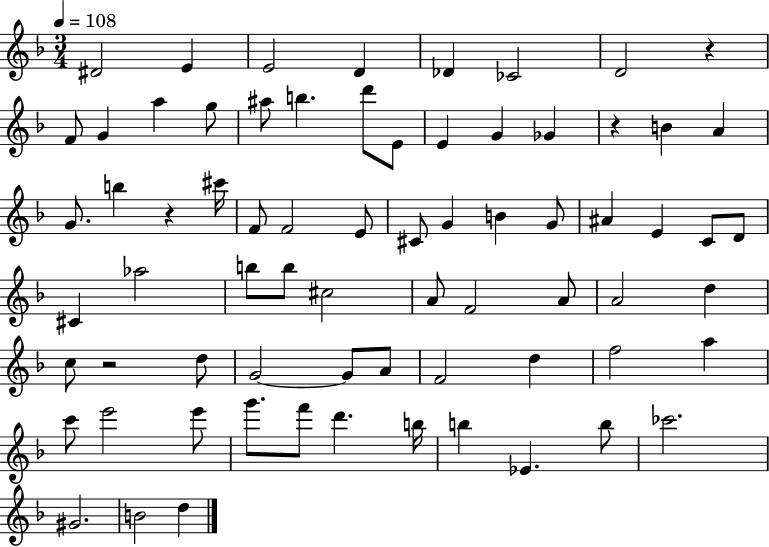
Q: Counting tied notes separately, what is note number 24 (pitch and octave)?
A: F4